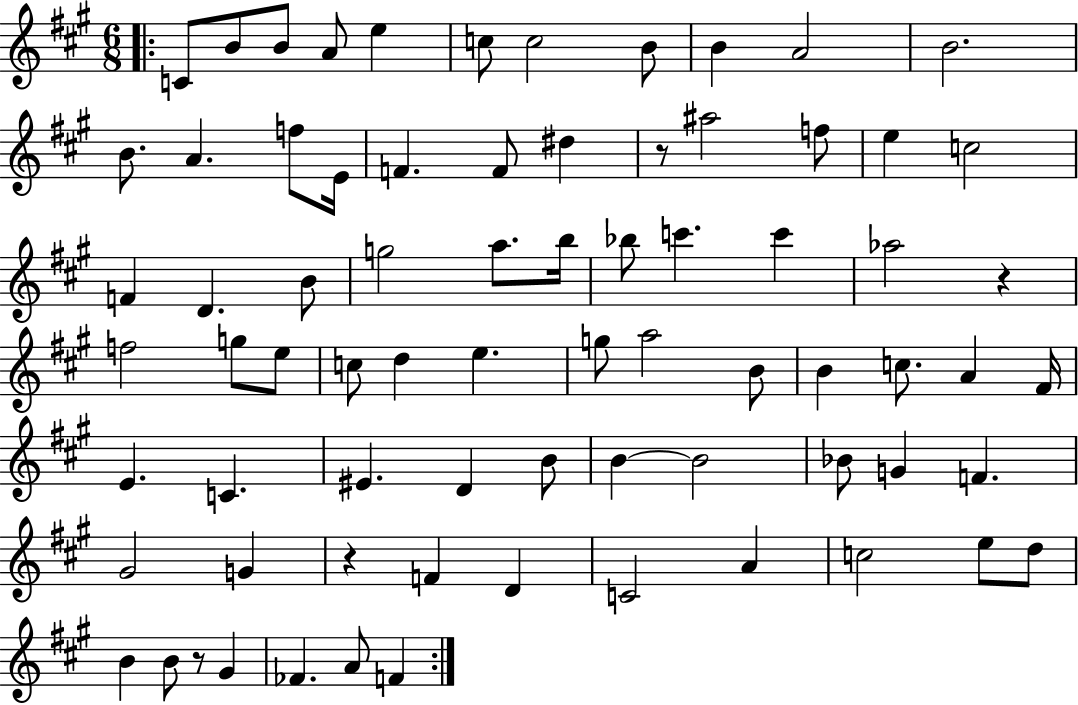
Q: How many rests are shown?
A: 4